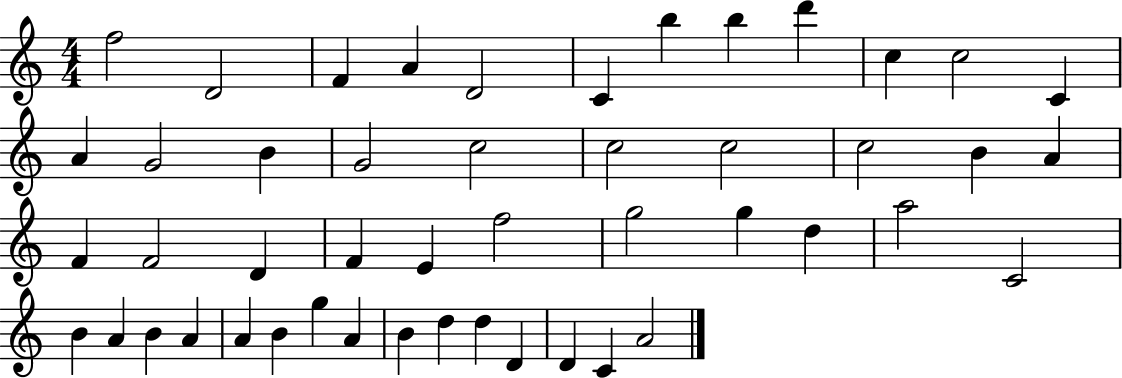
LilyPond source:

{
  \clef treble
  \numericTimeSignature
  \time 4/4
  \key c \major
  f''2 d'2 | f'4 a'4 d'2 | c'4 b''4 b''4 d'''4 | c''4 c''2 c'4 | \break a'4 g'2 b'4 | g'2 c''2 | c''2 c''2 | c''2 b'4 a'4 | \break f'4 f'2 d'4 | f'4 e'4 f''2 | g''2 g''4 d''4 | a''2 c'2 | \break b'4 a'4 b'4 a'4 | a'4 b'4 g''4 a'4 | b'4 d''4 d''4 d'4 | d'4 c'4 a'2 | \break \bar "|."
}